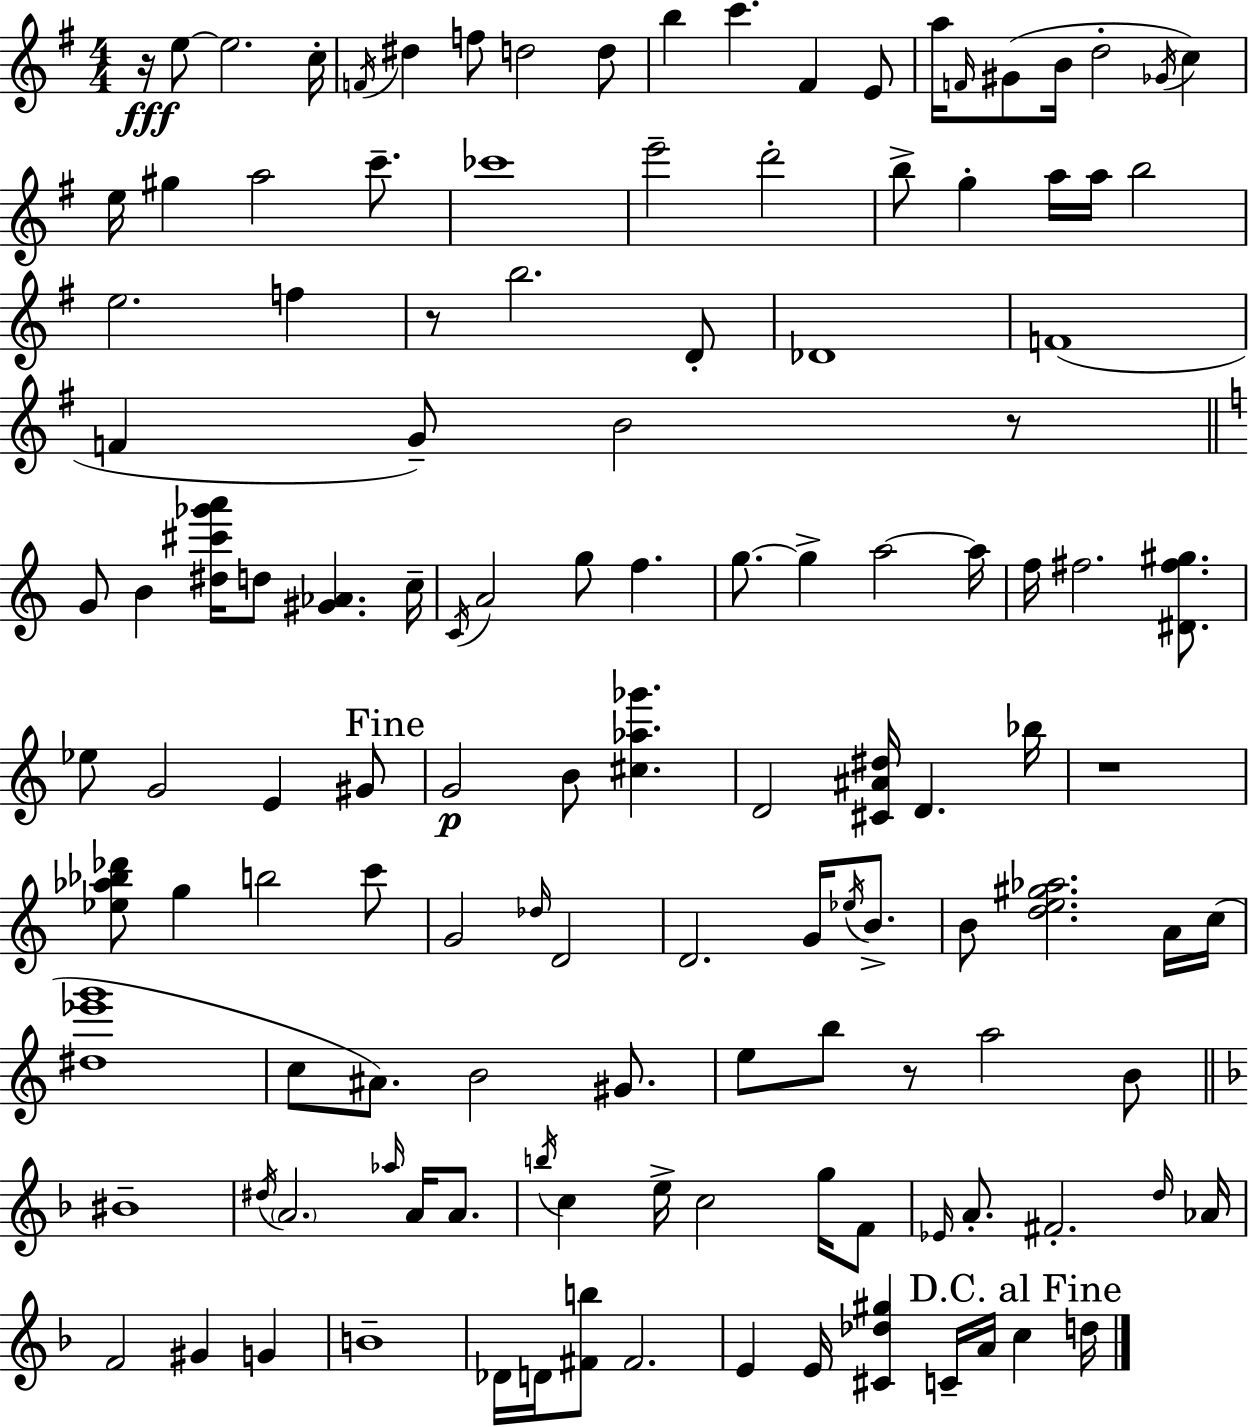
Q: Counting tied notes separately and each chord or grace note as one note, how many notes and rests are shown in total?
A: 129